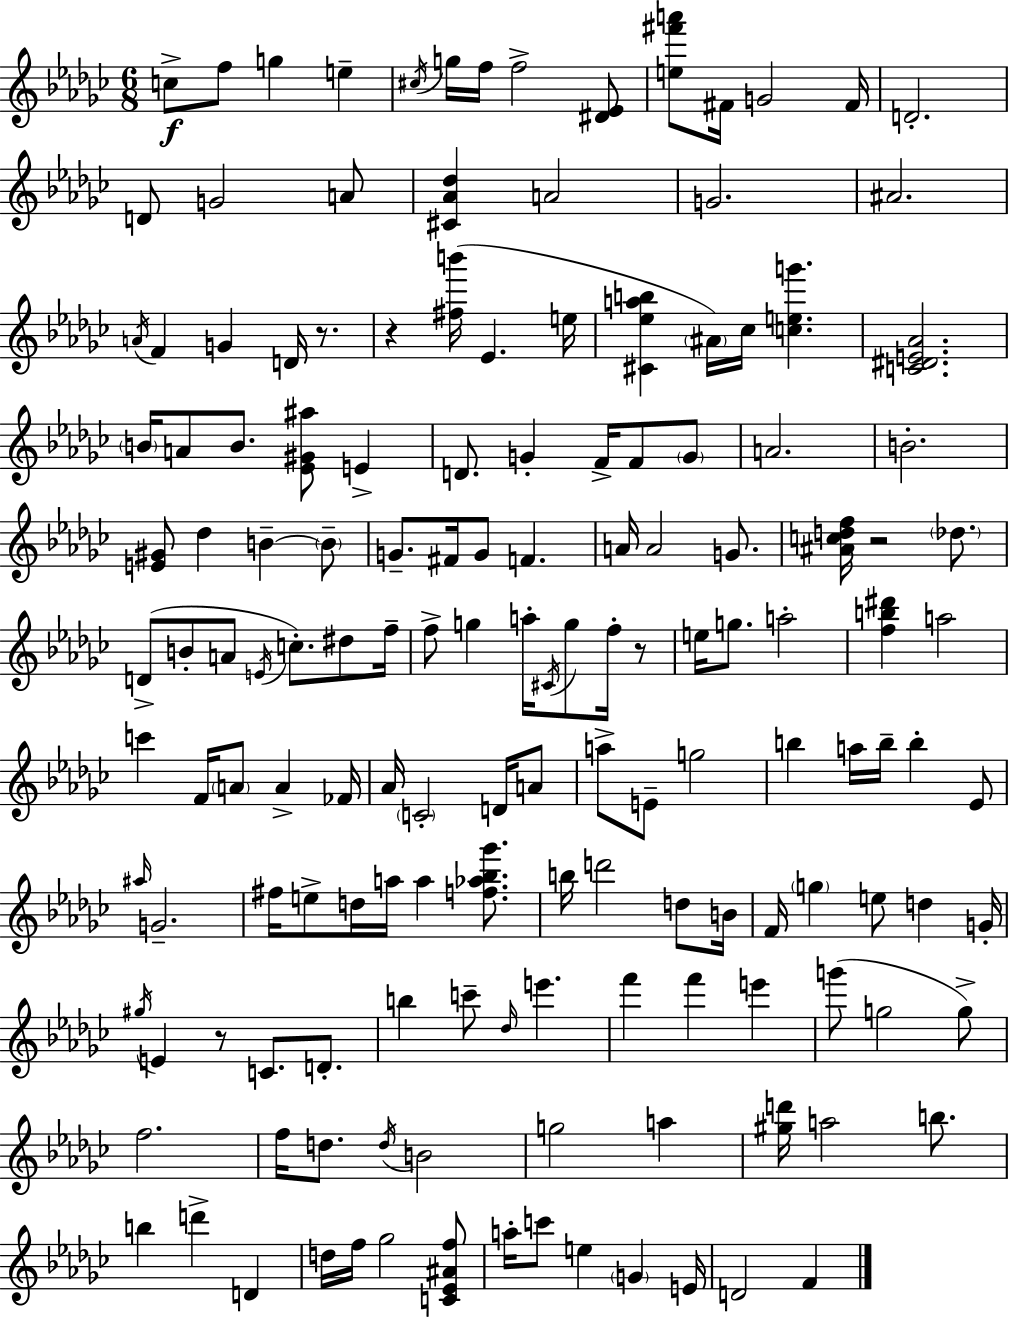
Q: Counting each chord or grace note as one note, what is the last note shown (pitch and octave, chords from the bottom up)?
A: F4